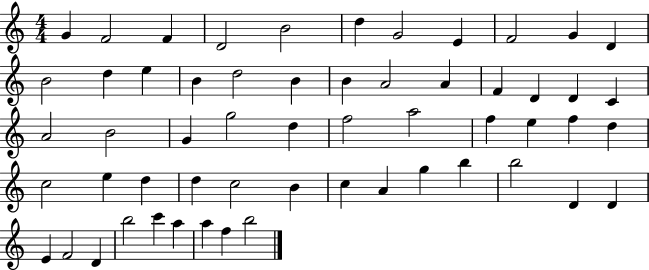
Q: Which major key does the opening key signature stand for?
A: C major